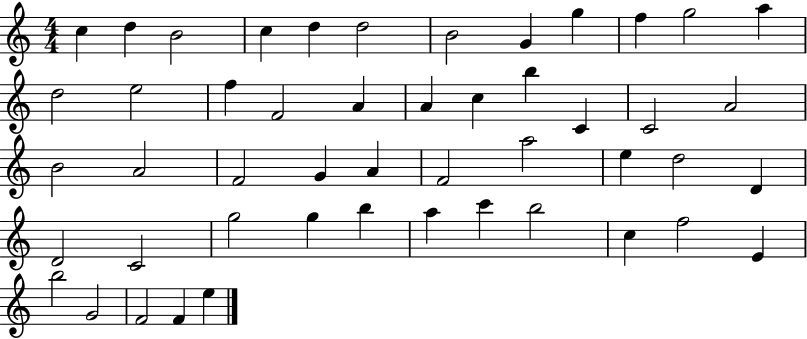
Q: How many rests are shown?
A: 0